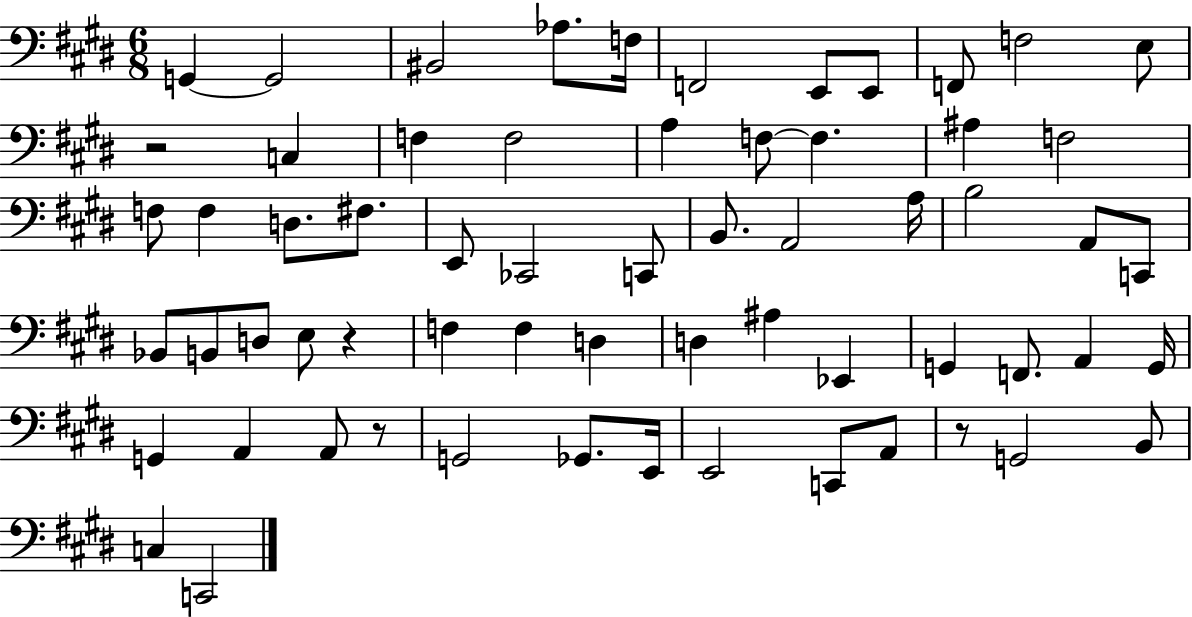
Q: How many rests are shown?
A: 4